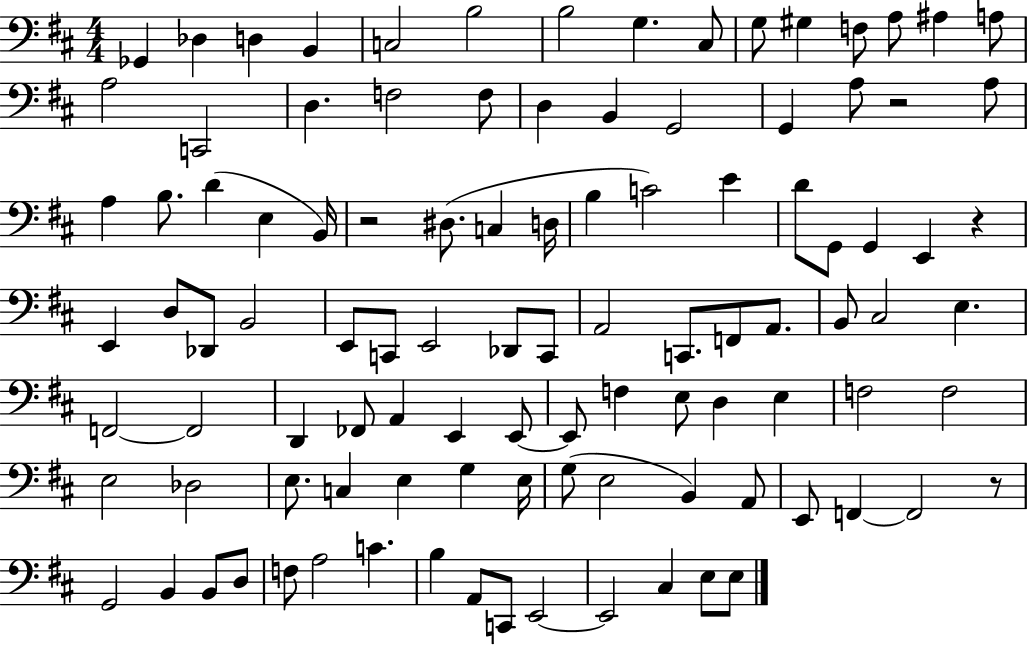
{
  \clef bass
  \numericTimeSignature
  \time 4/4
  \key d \major
  ges,4 des4 d4 b,4 | c2 b2 | b2 g4. cis8 | g8 gis4 f8 a8 ais4 a8 | \break a2 c,2 | d4. f2 f8 | d4 b,4 g,2 | g,4 a8 r2 a8 | \break a4 b8. d'4( e4 b,16) | r2 dis8.( c4 d16 | b4 c'2) e'4 | d'8 g,8 g,4 e,4 r4 | \break e,4 d8 des,8 b,2 | e,8 c,8 e,2 des,8 c,8 | a,2 c,8. f,8 a,8. | b,8 cis2 e4. | \break f,2~ f,2 | d,4 fes,8 a,4 e,4 e,8~ | e,8 f4 e8 d4 e4 | f2 f2 | \break e2 des2 | e8. c4 e4 g4 e16 | g8( e2 b,4) a,8 | e,8 f,4~ f,2 r8 | \break g,2 b,4 b,8 d8 | f8 a2 c'4. | b4 a,8 c,8 e,2~ | e,2 cis4 e8 e8 | \break \bar "|."
}